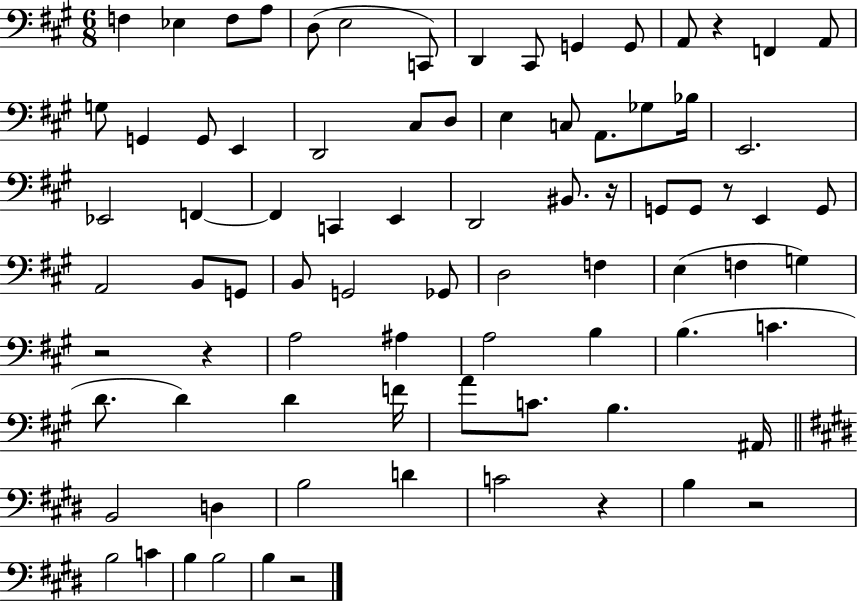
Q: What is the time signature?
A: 6/8